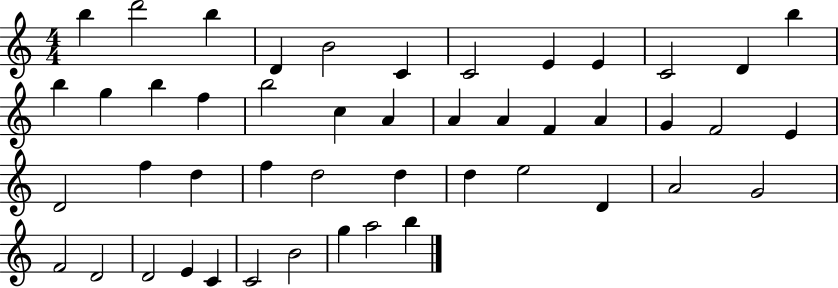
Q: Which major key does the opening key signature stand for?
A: C major